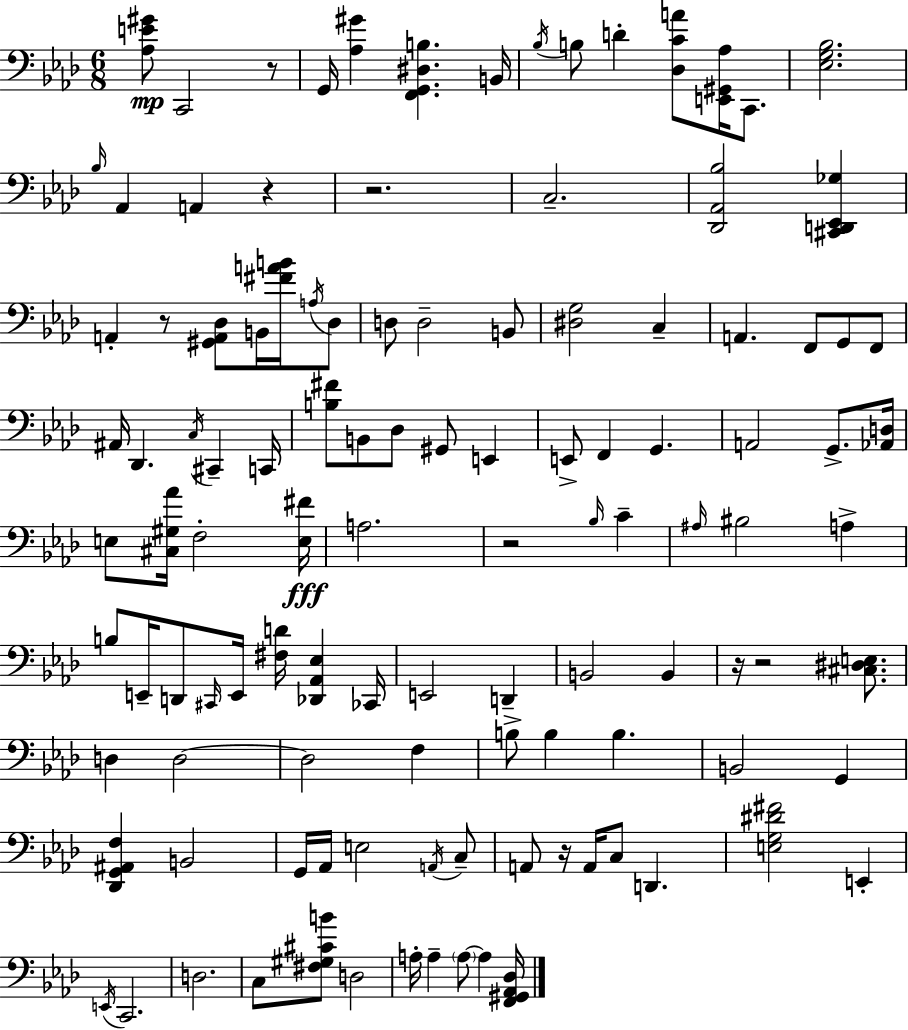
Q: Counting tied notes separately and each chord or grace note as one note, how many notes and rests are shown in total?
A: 114